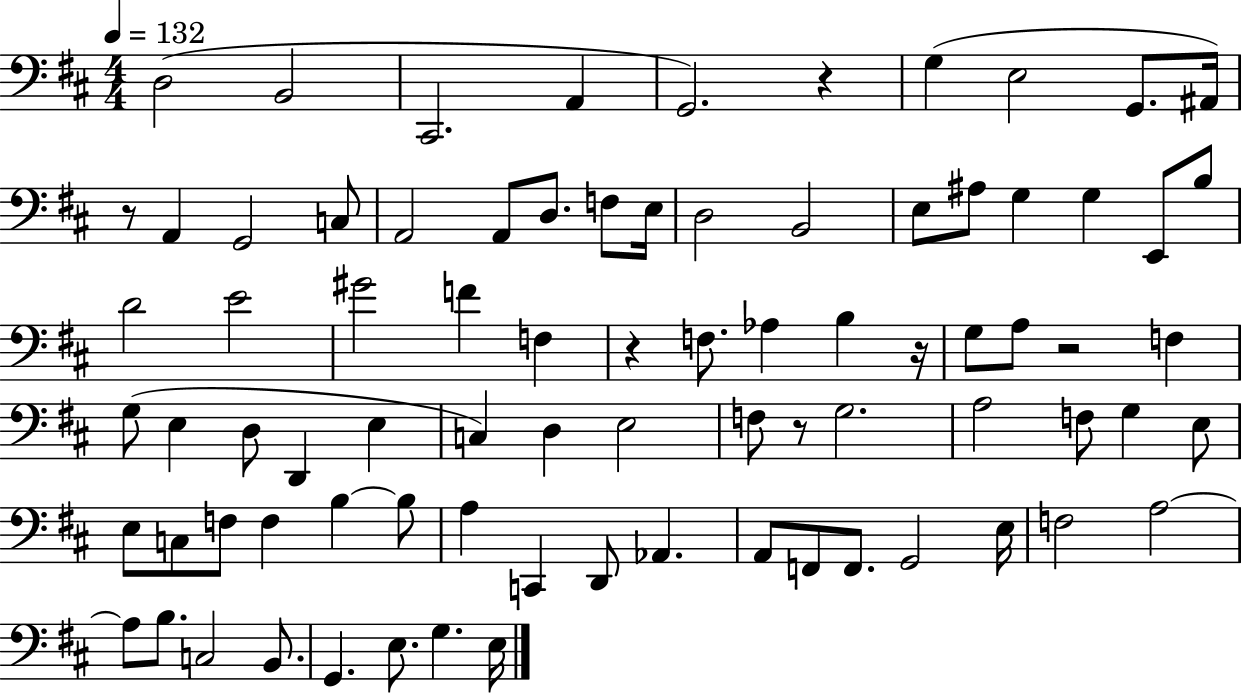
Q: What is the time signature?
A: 4/4